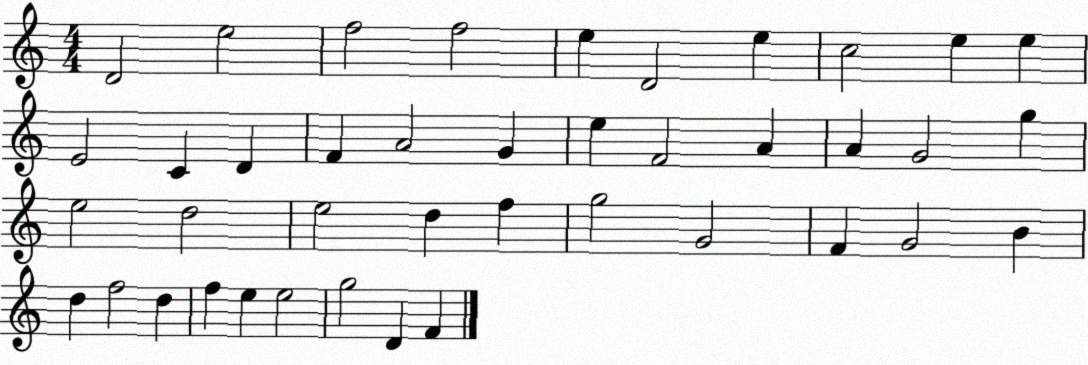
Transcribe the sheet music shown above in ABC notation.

X:1
T:
M:4/4
L:1/8
K:C
D4 e4 | f4 f4 | e2 D4 e2 | c4 e2 e2 |
E4 C2 D2 | F2 A4 G2 | e2 F4 A2 | A2 G4 g2 |
e4 d4 | e4 d2 f2 | g4 G4 | F2 G4 B2 |
d2 f4 d2 | f2 e2 e4 | g4 D2 F2 |]